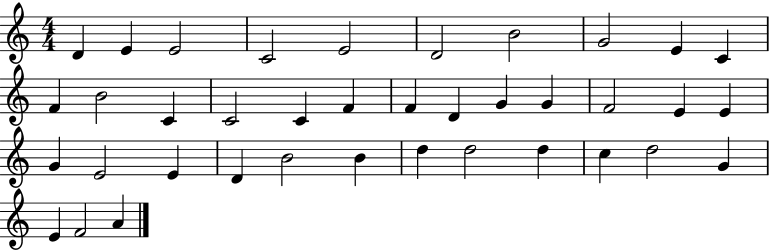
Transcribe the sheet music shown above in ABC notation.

X:1
T:
M:4/4
L:1/8
K:C
D2 E2 E4 | C4 E4 | D4 B4 | G4 E2 C2 |
F2 B4 C2 | C4 C2 F2 | F2 D2 G2 G2 | F4 E2 E2 |
G2 E4 E2 | D2 B4 B2 | d2 d4 d2 | c2 d4 G2 |
E2 F4 A2 |]